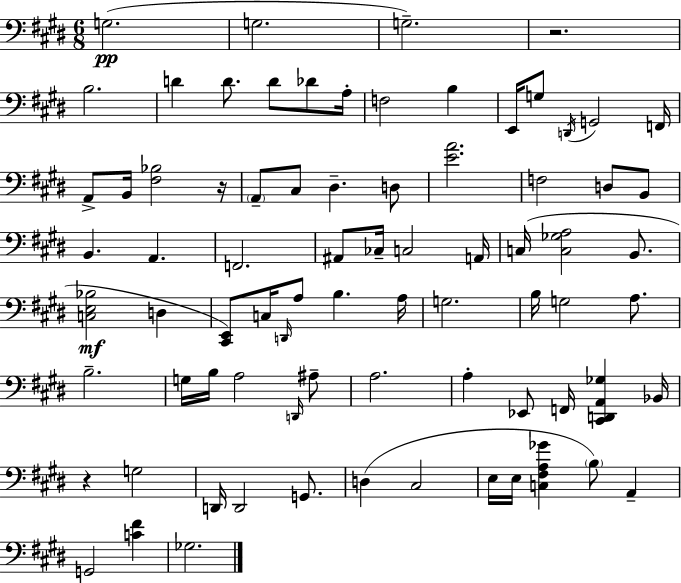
G3/h. G3/h. G3/h. R/h. B3/h. D4/q D4/e. D4/e Db4/e A3/s F3/h B3/q E2/s G3/e {D2/s} G2/h F2/s A2/e B2/s [F#3,Bb3]/h R/s A2/e C#3/e D#3/q. D3/e [E4,A4]/h. F3/h D3/e B2/e B2/q. A2/q. F2/h. A#2/e Cb3/s C3/h A2/s C3/s [C3,Gb3,A3]/h B2/e. [C3,E3,Bb3]/h D3/q [C#2,E2]/e C3/s {D2/s} A3/e B3/q. A3/s G3/h. B3/s G3/h A3/e. B3/h. G3/s B3/s A3/h {D2/s} A#3/e A3/h. A3/q Eb2/e F2/s [C#2,D2,A2,Gb3]/q Bb2/s R/q G3/h D2/s D2/h G2/e. D3/q C#3/h E3/s E3/s [C3,F#3,A3,Gb4]/q B3/e A2/q G2/h [C4,F#4]/q Gb3/h.